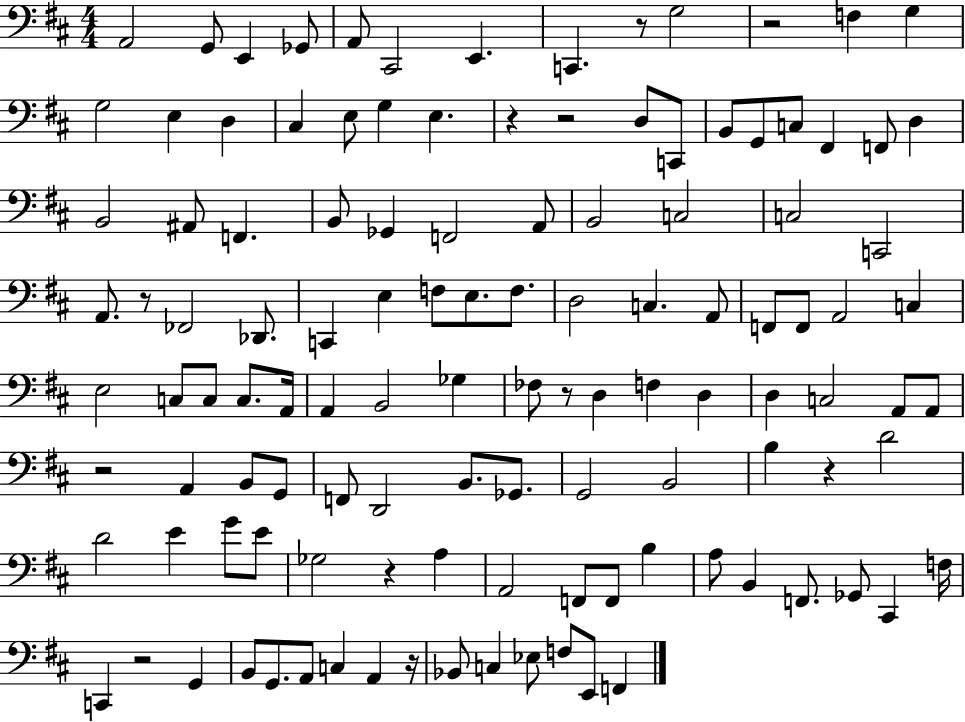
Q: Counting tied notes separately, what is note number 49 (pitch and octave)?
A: F2